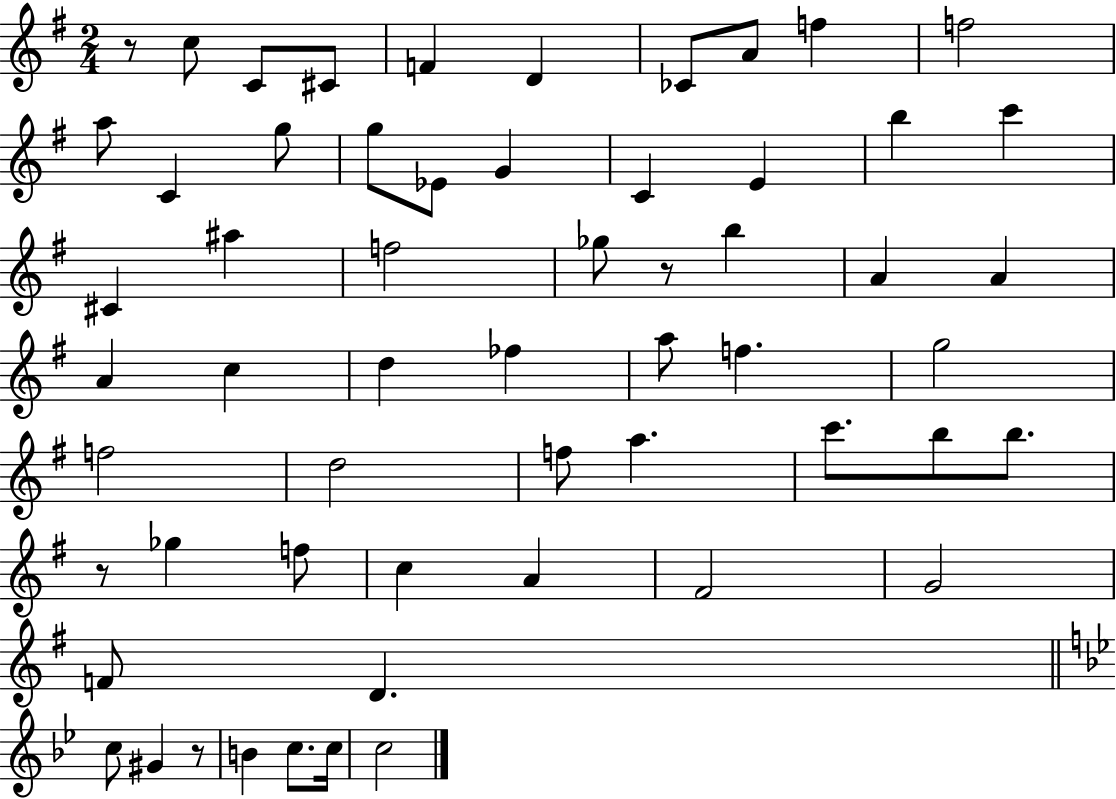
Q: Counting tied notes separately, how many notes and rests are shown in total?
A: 58